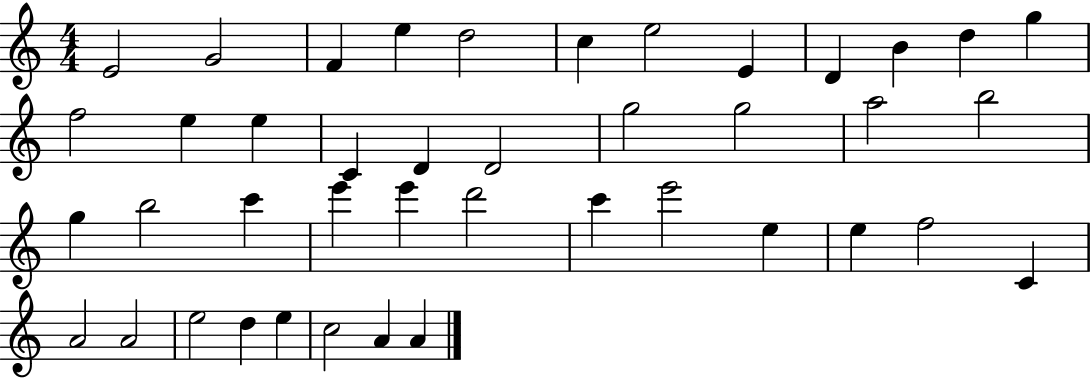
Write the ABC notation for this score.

X:1
T:
M:4/4
L:1/8
K:C
E4 G4 | F2 e2 d4 | c2 e4 E2 | D2 B2 d2 g2 |
f4 e2 e2 | C2 D2 D4 | g4 g4 | a4 b4 |
g2 b4 c'2 | e'2 e'2 d'4 | c'2 e'4 e2 | e2 f4 C2 |
A4 A4 | e4 d2 e2 | c4 A2 A2 |]